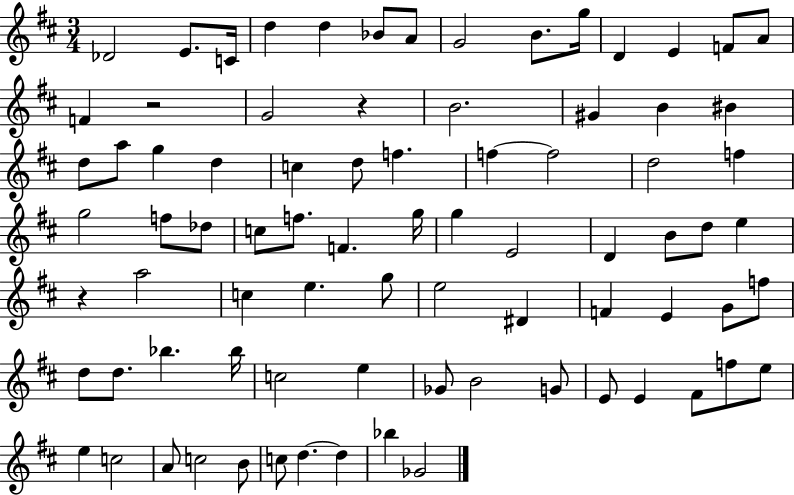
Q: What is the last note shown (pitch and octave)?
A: Gb4